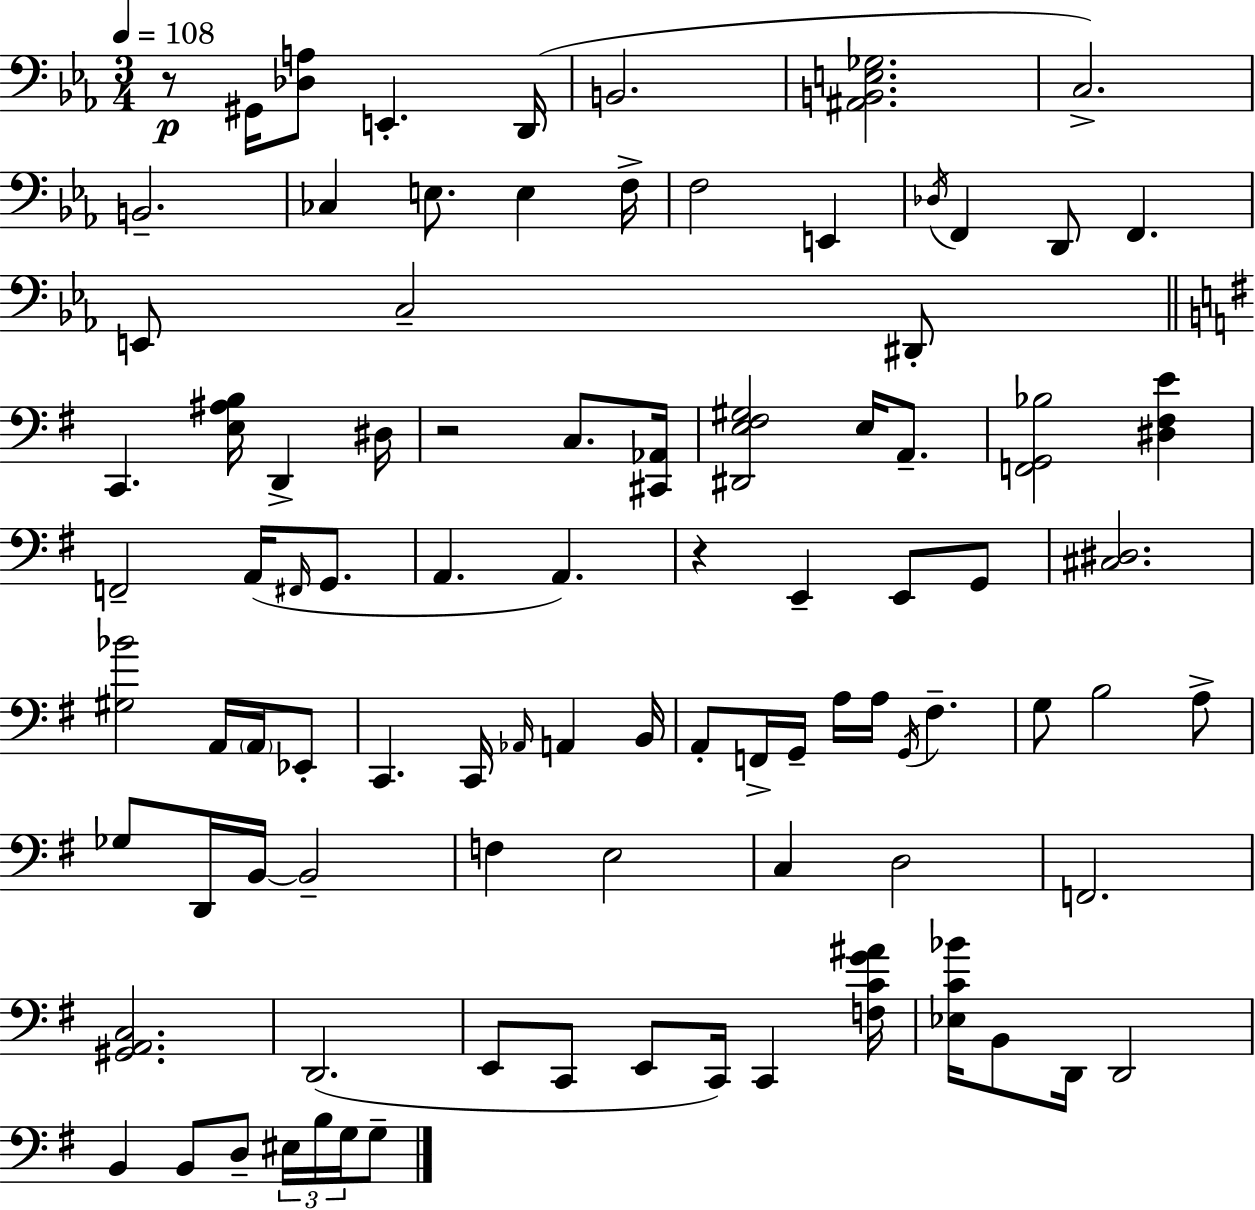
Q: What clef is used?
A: bass